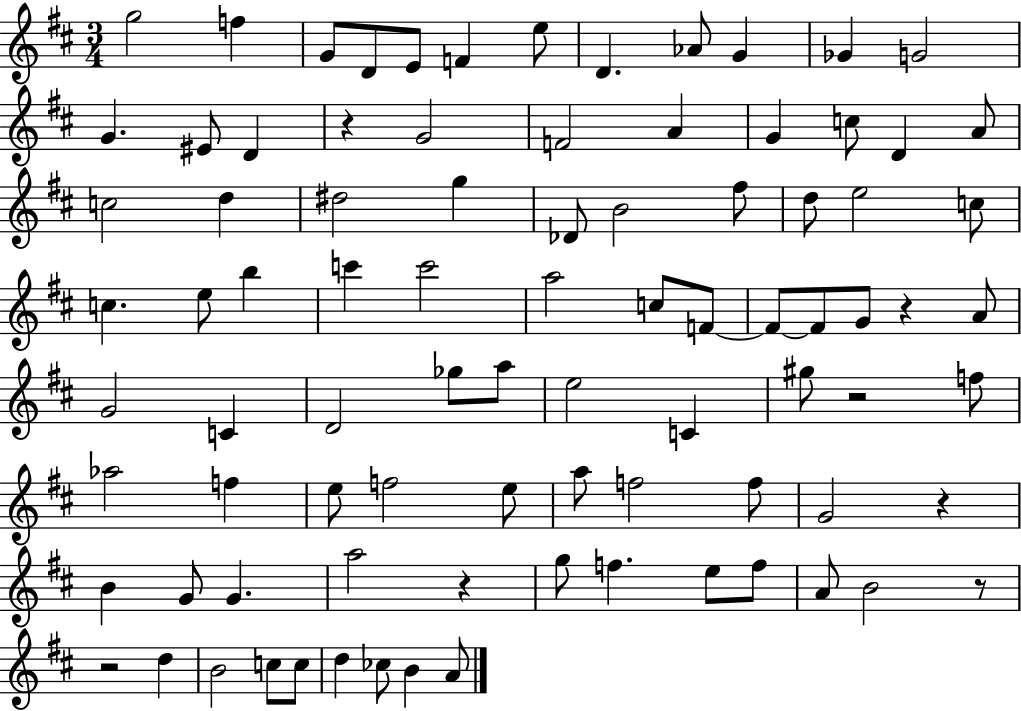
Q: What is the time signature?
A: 3/4